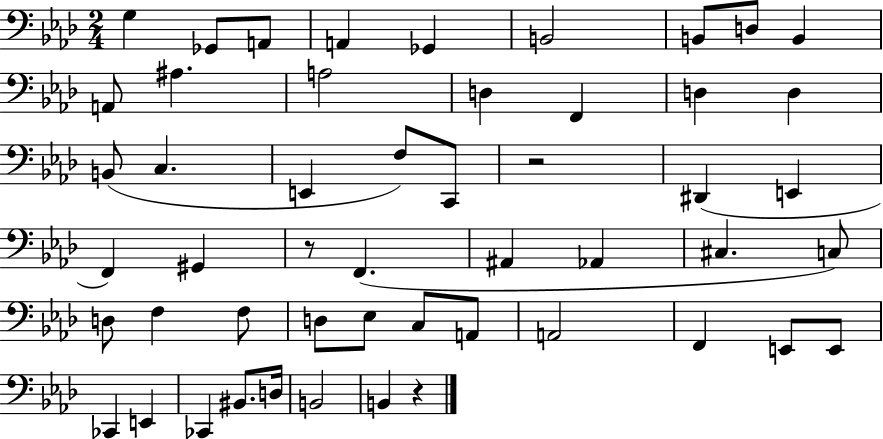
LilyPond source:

{
  \clef bass
  \numericTimeSignature
  \time 2/4
  \key aes \major
  g4 ges,8 a,8 | a,4 ges,4 | b,2 | b,8 d8 b,4 | \break a,8 ais4. | a2 | d4 f,4 | d4 d4 | \break b,8( c4. | e,4 f8) c,8 | r2 | dis,4( e,4 | \break f,4) gis,4 | r8 f,4.( | ais,4 aes,4 | cis4. c8) | \break d8 f4 f8 | d8 ees8 c8 a,8 | a,2 | f,4 e,8 e,8 | \break ces,4 e,4 | ces,4 bis,8. d16 | b,2 | b,4 r4 | \break \bar "|."
}